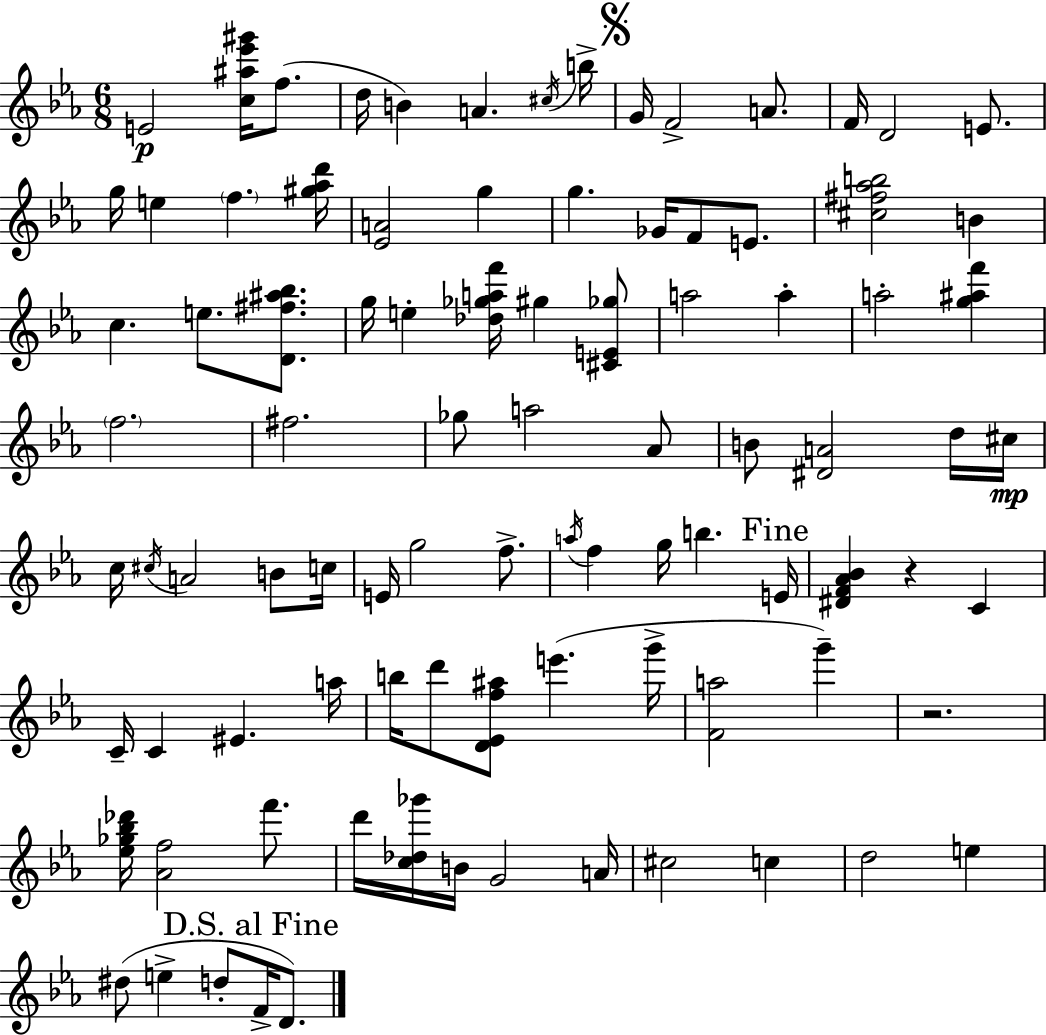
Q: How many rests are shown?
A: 2